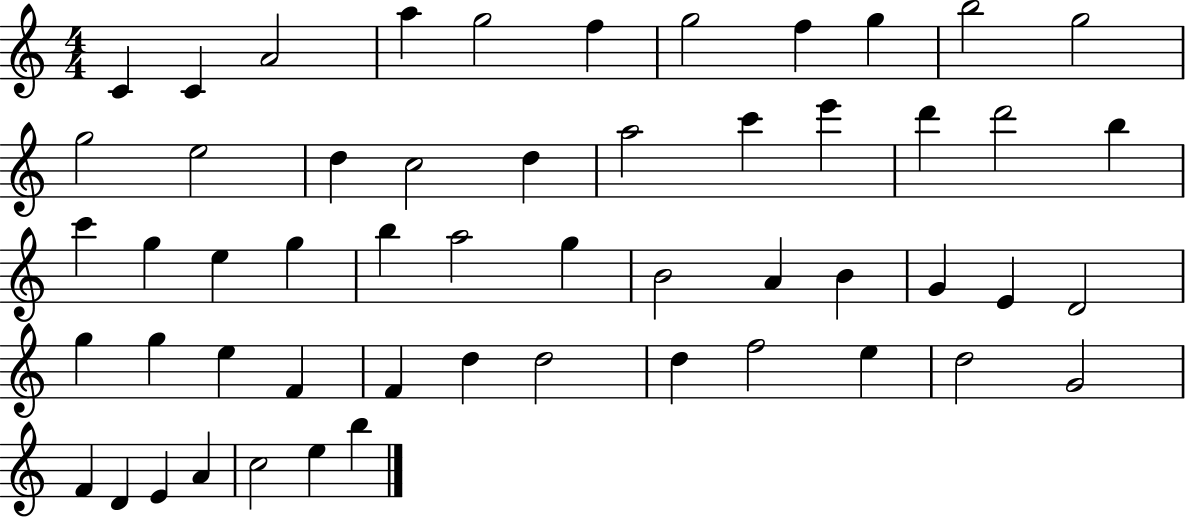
X:1
T:
M:4/4
L:1/8
K:C
C2 C2 A4 | a2 g4 f2 | g4 f2 g2 | b4 g4 |
g4 e4 | d2 c4 d2 | a4 c'2 e'2 | d'2 d'4 b2 |
c'2 g2 e2 g2 | b2 a4 g2 | B4 A2 B2 | G2 E2 D4 |
g2 g2 e2 F2 | F2 d2 d4 | d2 f4 e2 | d4 G4 |
F2 D2 E2 A2 | c4 e2 b2 |]